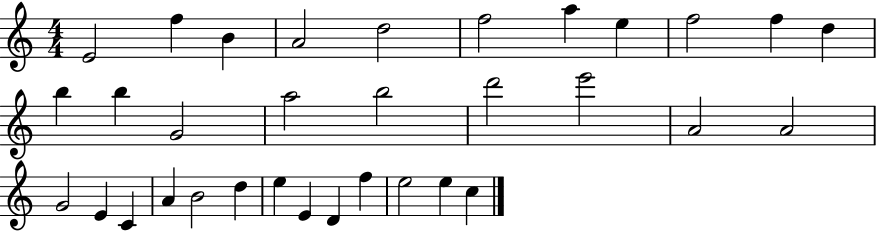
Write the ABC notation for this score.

X:1
T:
M:4/4
L:1/8
K:C
E4 f2 B2 | A4 d4 | f4 a2 e2 | f4 f2 d2 |
b2 b2 G4 | a4 b4 | d'4 e'4 | A4 A4 |
G4 E2 C2 | A2 B4 d2 | e2 E2 D2 f2 | e4 e2 c2 |]